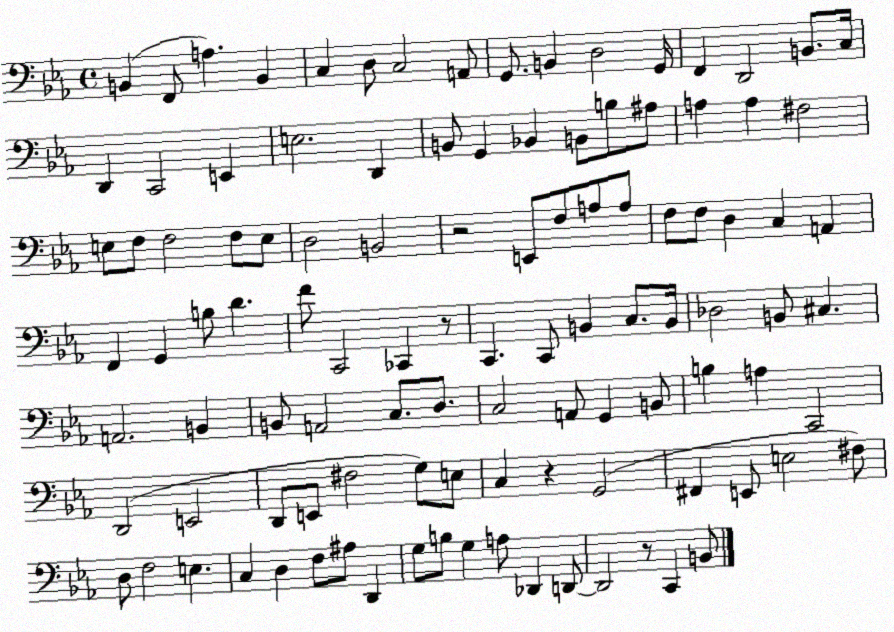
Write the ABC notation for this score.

X:1
T:
M:C
L:1/8
K:Eb clef=bass
(=B,,2 F,, =A,3) =B,,2 | C,2 D, C,4 =A,, | G,,3/2 =B,,2 D,4 G,,/2 | F,,2 D,,4 =B,,3/2 C,/2 |
D,,2 C,,4 =E,,2 | =E,6 D,,2 | =B,, G,,2 _B,,2 =B,, =B, ^A, | =A,2 =A,2 ^F,4 |
=E, F, F,4 F, =E, | D,4 =B,,4 | z4 =E,, F, =A, =A, | F, F, D,2 C,2 =A,,2 |
F,,2 G,,2 =B, D3 | F C,,4 _C,,2 z | C,,3 C,, =B,,2 C,3/2 =B,,/2 | _D,4 =B,, ^C,3 |
=A,,6 =B,,2 | =B,, =A,,4 C,3/2 D,3/2 | C,4 =A,, G,,2 =B,, | =B,2 =A,2 C,,4 |
(D,,4 =E,,4 | D,, =E,, ^F,4 G,) =E, | C,2 z2 (G,,4 | ^F,,2 =E,, =E,4 ^F,) |
D, F,4 =E,3 | C,2 D,2 F, ^A, D,,2 | G, =B, G,2 =A, _D,,2 =D,,- | D,,4 z C,,2 =B,, |]